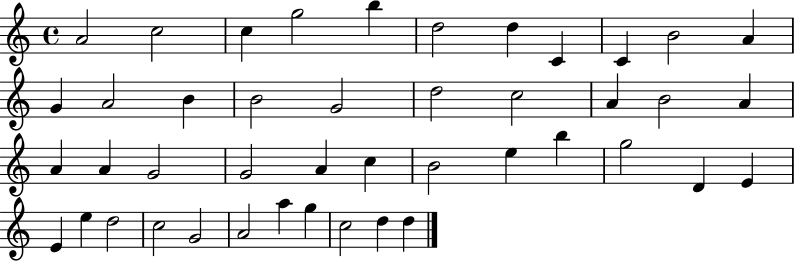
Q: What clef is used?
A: treble